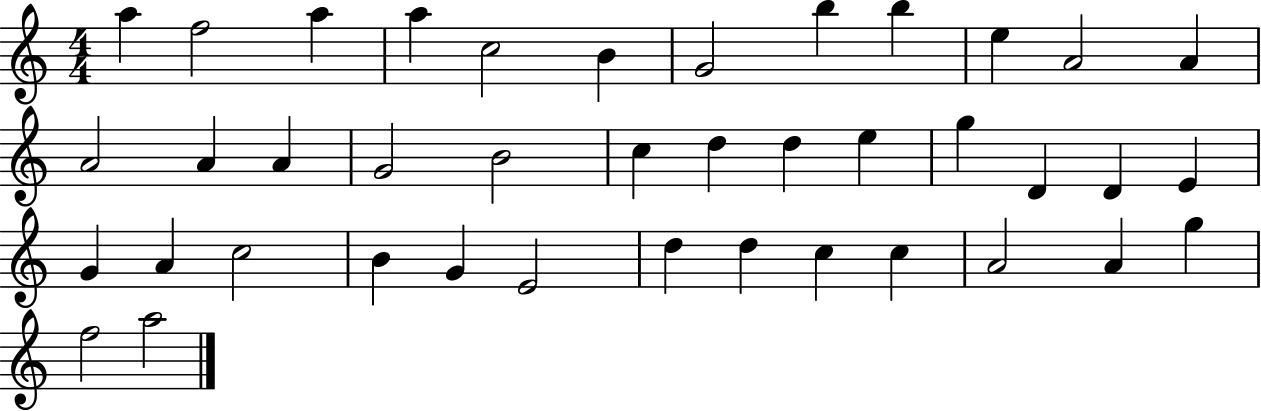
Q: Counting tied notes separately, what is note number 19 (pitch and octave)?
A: D5